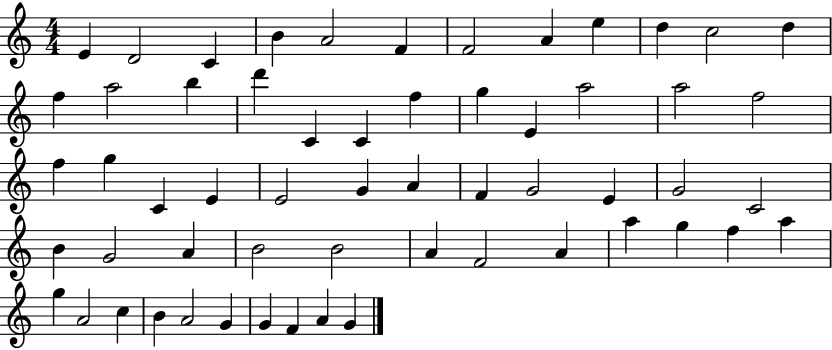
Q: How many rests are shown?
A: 0